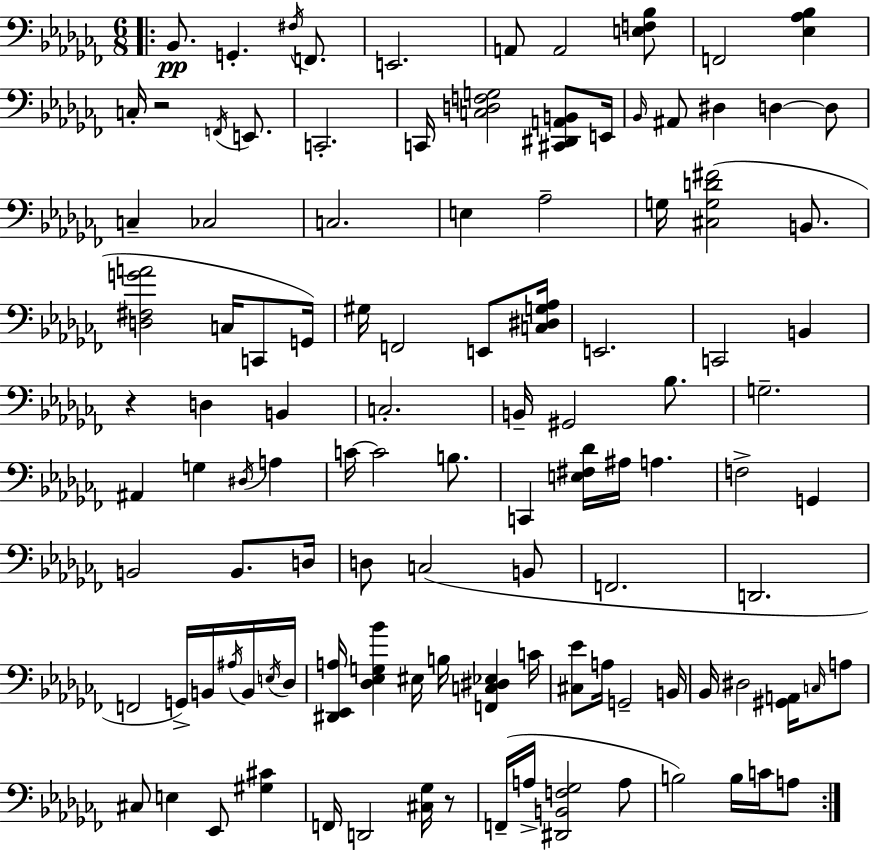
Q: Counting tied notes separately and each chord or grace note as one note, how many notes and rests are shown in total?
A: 110